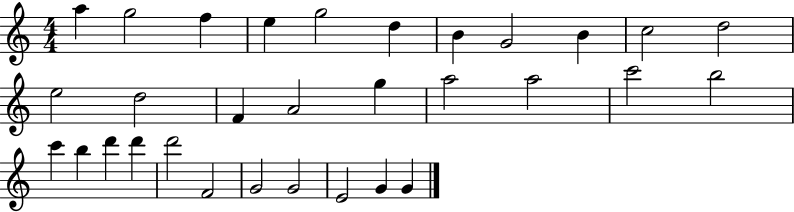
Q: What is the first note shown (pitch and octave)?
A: A5